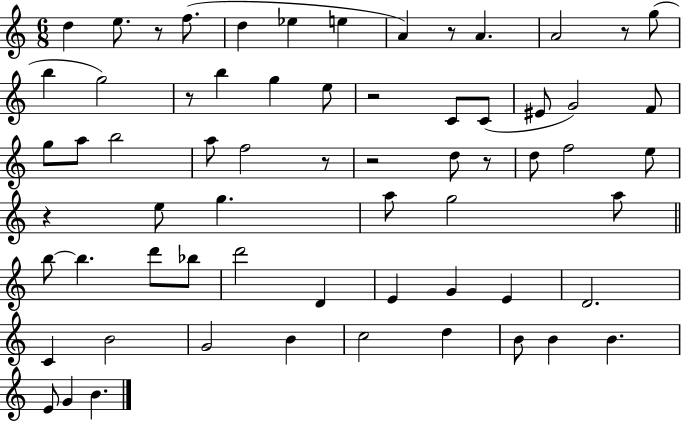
D5/q E5/e. R/e F5/e. D5/q Eb5/q E5/q A4/q R/e A4/q. A4/h R/e G5/e B5/q G5/h R/e B5/q G5/q E5/e R/h C4/e C4/e E#4/e G4/h F4/e G5/e A5/e B5/h A5/e F5/h R/e R/h D5/e R/e D5/e F5/h E5/e R/q E5/e G5/q. A5/e G5/h A5/e B5/e B5/q. D6/e Bb5/e D6/h D4/q E4/q G4/q E4/q D4/h. C4/q B4/h G4/h B4/q C5/h D5/q B4/e B4/q B4/q. E4/e G4/q B4/q.